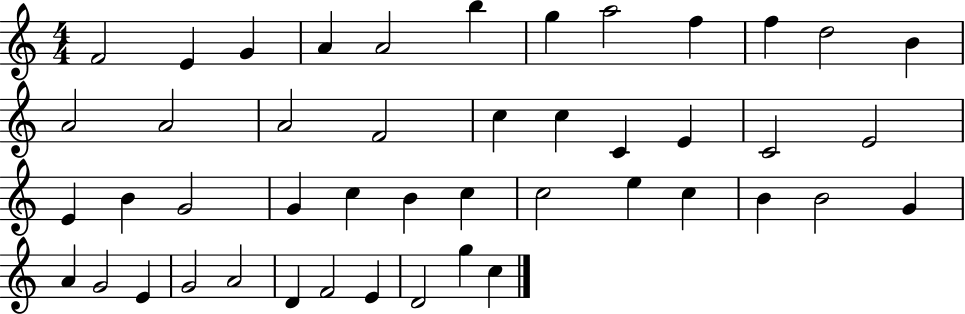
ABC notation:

X:1
T:
M:4/4
L:1/8
K:C
F4 E2 G2 | A2 A4 b2 | g2 a4 f2 | f2 d4 B2 |
A4 A4 | A4 F4 | c2 c2 C2 E2 | C4 E4 |
E2 B2 G4 | G2 c2 B2 c2 | c4 e2 c2 | B2 B4 G2 |
A2 G4 E2 | G4 A4 | D2 F4 E2 | D4 g2 c2 |]